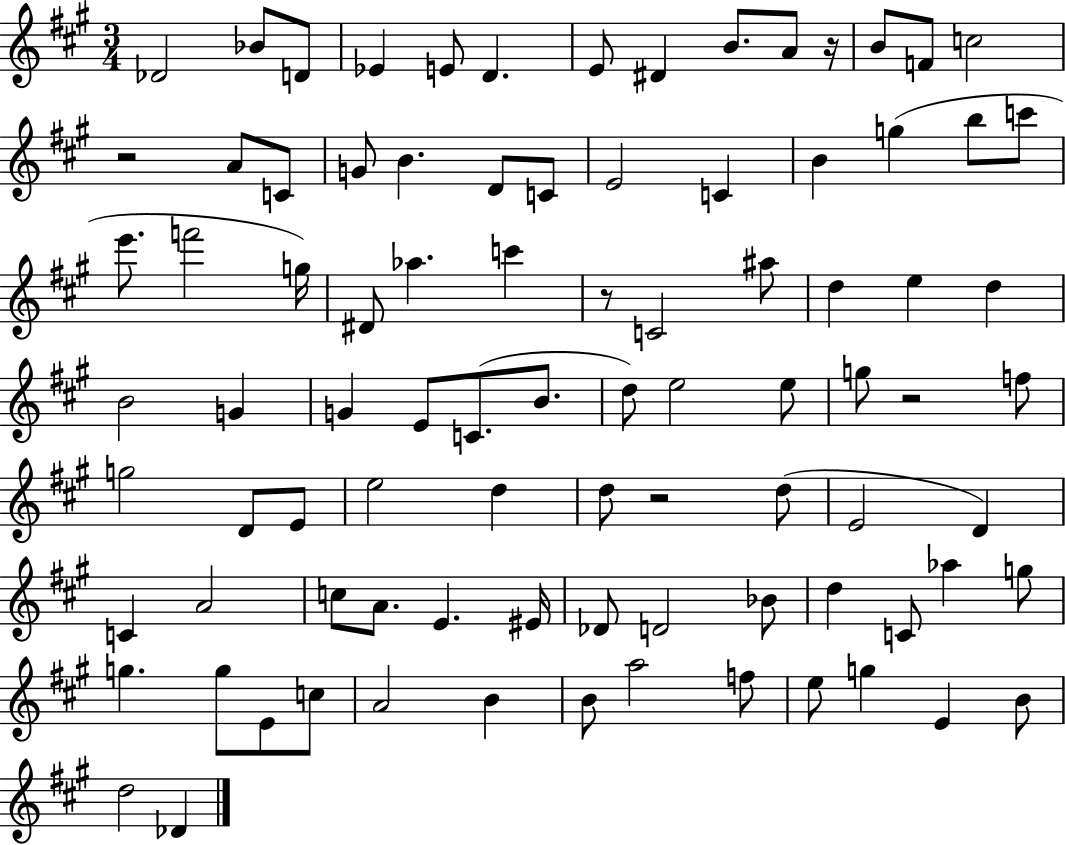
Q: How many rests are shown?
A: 5